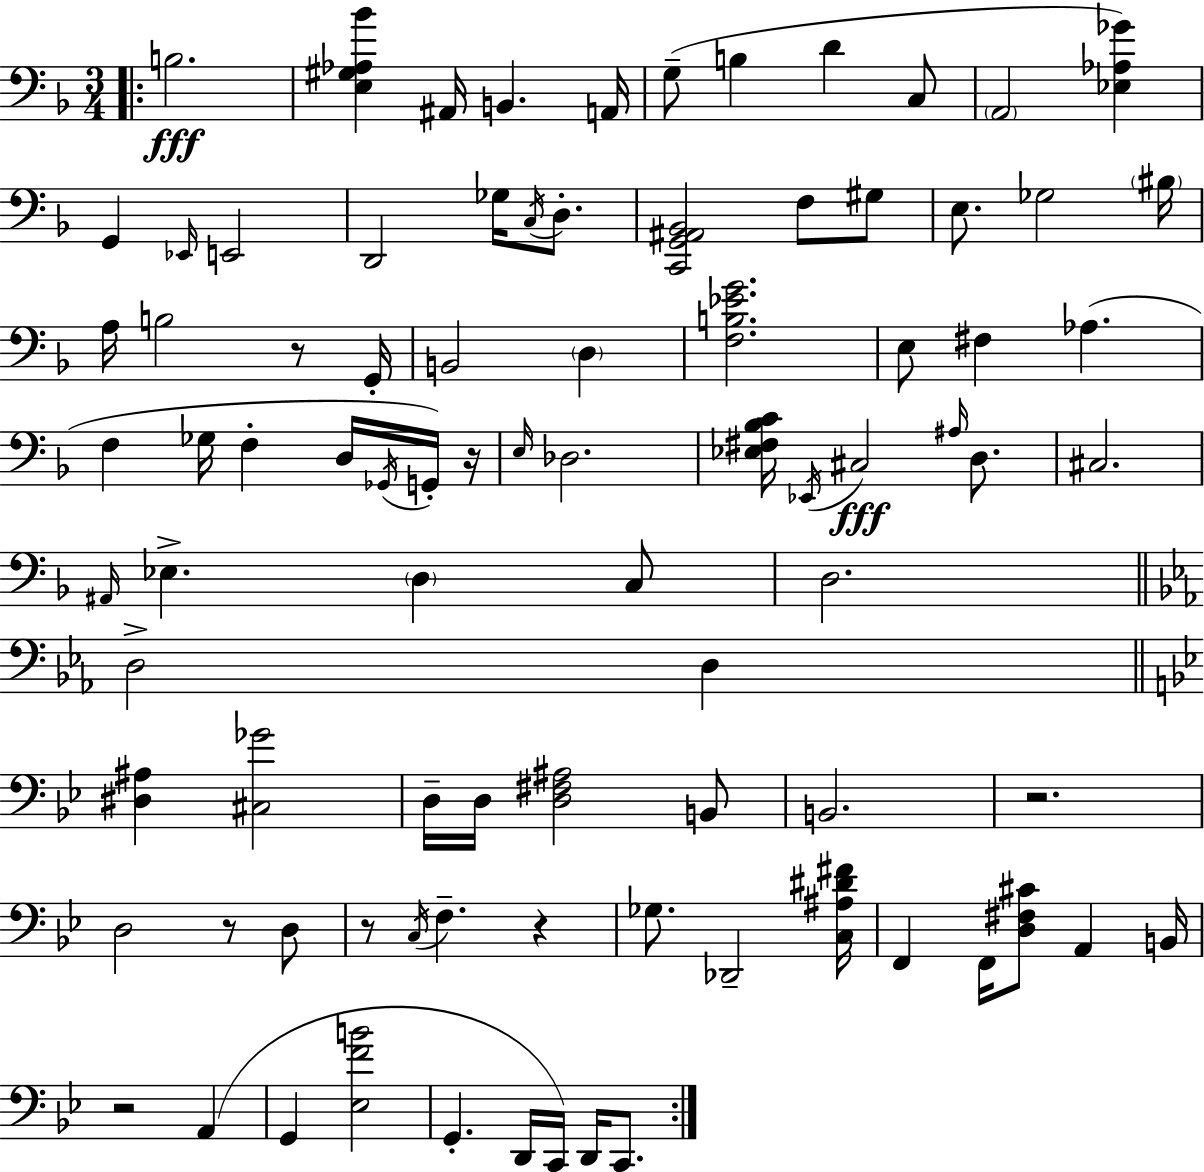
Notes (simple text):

B3/h. [E3,G#3,Ab3,Bb4]/q A#2/s B2/q. A2/s G3/e B3/q D4/q C3/e A2/h [Eb3,Ab3,Gb4]/q G2/q {Eb2/s} E2/h D2/h Gb3/s {C3/s} D3/e. [C2,G2,A#2,Bb2]/h F3/e G#3/e E3/e. Gb3/h B#3/s A3/s B3/h R/e G2/s B2/h D3/q [F3,B3,Eb4,G4]/h. E3/e F#3/q Ab3/q. F3/q Gb3/s F3/q D3/s {Gb2/s} G2/s R/s {E3/s} Db3/h. [Eb3,F#3,Bb3,C4]/s {Eb2/s} C#3/h {A#3/s} D3/e. C#3/h. {A#2/s} Eb3/q. D3/q C3/e D3/h. D3/h D3/q [D#3,A#3]/q [C#3,Gb4]/h D3/s D3/s [D3,F#3,A#3]/h B2/e B2/h. R/h. D3/h R/e D3/e R/e {C3/s} F3/q. R/q Gb3/e. Db2/h [C3,A#3,D#4,F#4]/s F2/q F2/s [D3,F#3,C#4]/e A2/q B2/s R/h A2/q G2/q [Eb3,F4,B4]/h G2/q. D2/s C2/s D2/s C2/e.